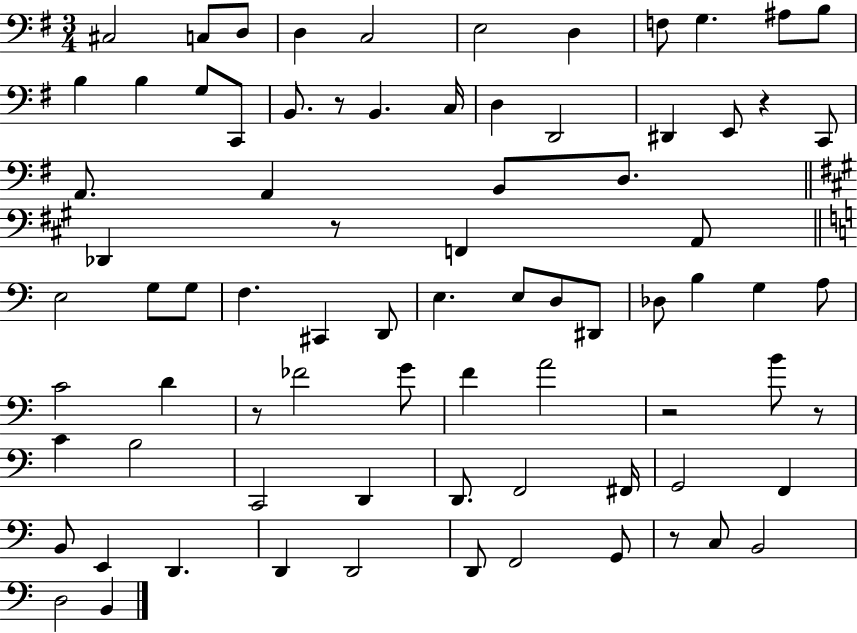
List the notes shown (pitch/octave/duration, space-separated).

C#3/h C3/e D3/e D3/q C3/h E3/h D3/q F3/e G3/q. A#3/e B3/e B3/q B3/q G3/e C2/e B2/e. R/e B2/q. C3/s D3/q D2/h D#2/q E2/e R/q C2/e A2/e. A2/q B2/e D3/e. Db2/q R/e F2/q A2/e E3/h G3/e G3/e F3/q. C#2/q D2/e E3/q. E3/e D3/e D#2/e Db3/e B3/q G3/q A3/e C4/h D4/q R/e Fb4/h G4/e F4/q A4/h R/h B4/e R/e C4/q B3/h C2/h D2/q D2/e. F2/h F#2/s G2/h F2/q B2/e E2/q D2/q. D2/q D2/h D2/e F2/h G2/e R/e C3/e B2/h D3/h B2/q